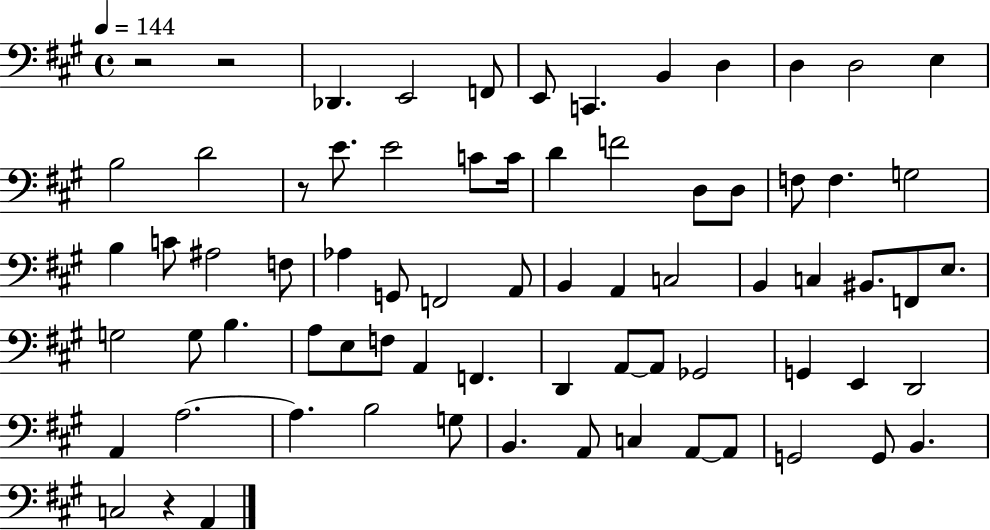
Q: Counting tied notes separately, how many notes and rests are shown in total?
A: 73